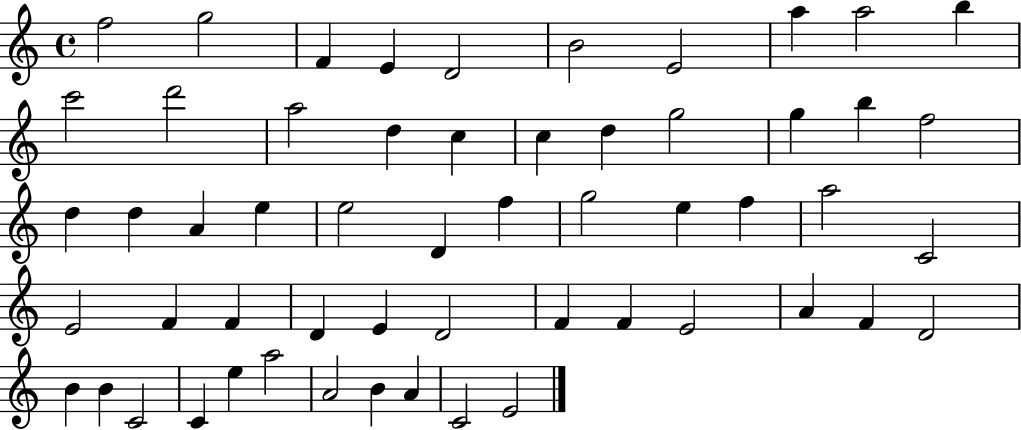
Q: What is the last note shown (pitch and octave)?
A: E4